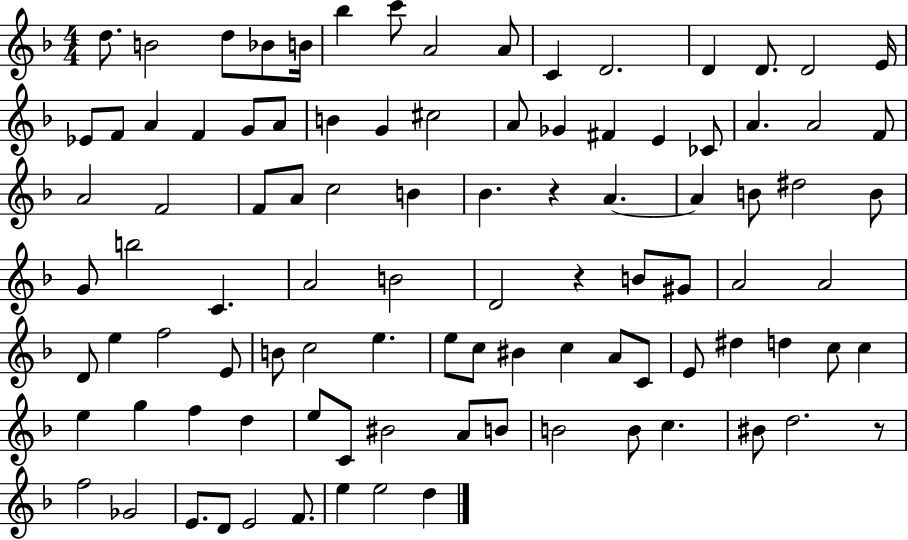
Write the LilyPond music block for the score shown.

{
  \clef treble
  \numericTimeSignature
  \time 4/4
  \key f \major
  d''8. b'2 d''8 bes'8 b'16 | bes''4 c'''8 a'2 a'8 | c'4 d'2. | d'4 d'8. d'2 e'16 | \break ees'8 f'8 a'4 f'4 g'8 a'8 | b'4 g'4 cis''2 | a'8 ges'4 fis'4 e'4 ces'8 | a'4. a'2 f'8 | \break a'2 f'2 | f'8 a'8 c''2 b'4 | bes'4. r4 a'4.~ | a'4 b'8 dis''2 b'8 | \break g'8 b''2 c'4. | a'2 b'2 | d'2 r4 b'8 gis'8 | a'2 a'2 | \break d'8 e''4 f''2 e'8 | b'8 c''2 e''4. | e''8 c''8 bis'4 c''4 a'8 c'8 | e'8 dis''4 d''4 c''8 c''4 | \break e''4 g''4 f''4 d''4 | e''8 c'8 bis'2 a'8 b'8 | b'2 b'8 c''4. | bis'8 d''2. r8 | \break f''2 ges'2 | e'8. d'8 e'2 f'8. | e''4 e''2 d''4 | \bar "|."
}